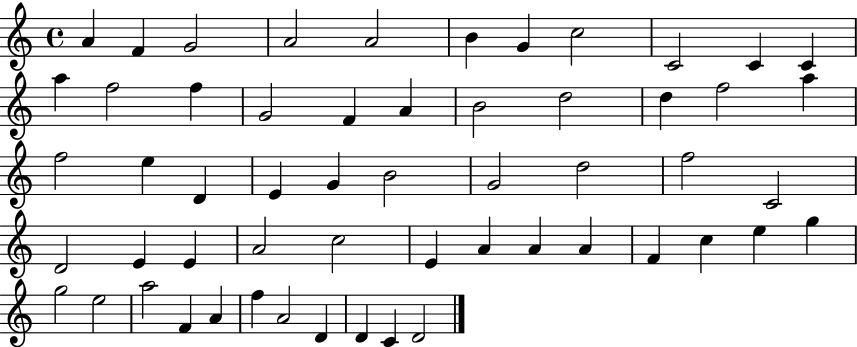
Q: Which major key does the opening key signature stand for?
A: C major